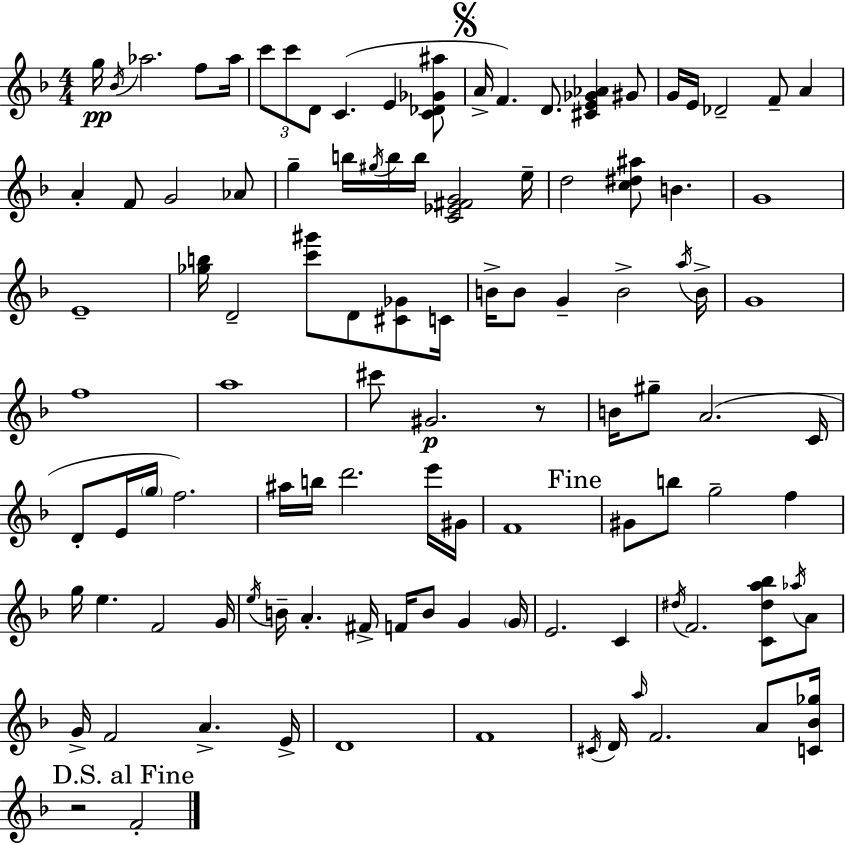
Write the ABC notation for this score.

X:1
T:
M:4/4
L:1/8
K:F
!pp!g/2 {/B/2} _a6 f _a/2 | (3c' c' D (C3 E2 [C_D_G^a] !segno!| !accent!A/2 F3) D3/2 [^CE_G_A]2 ^G | G/2 E/2 !tenuto!_D4 !tenuto!F A2 |
.A2 F G4 _A | !tenuto!g2 =b/2 {/^g/2} =b/2 =b/2 [C_E^F=G]4 !tenuto!=e/2 | d4 [c^d^a] =B3 | G8 |
!tenuto!E8 | [_g=b]/2 !tenuto!D4 [c'^g'] D [^C_G] =C/2 | !accent!=B/2 =B !tenuto!G2 !accent!=B4 {/a/2} !accent!=B/2 | G8 |
f8 | a8 | ^c' !p!^G6 z | =B/2 !tenuto!^g (A6 C/2 |
.D E/2 g/2 f6) | ^a/2 =b/2 d'6 e'/2 ^G/2 | F8 "^Fine"| ^G =b !tenuto!=g4 f2 |
g/2 e3 F4 G/2 | {/e/2} !tenuto!=B/2 .A3 !accent!^F/2 =F/2 =B G2 G/2 | E6 C2 | {/^d/2} F6 [C^dab] {/_a/2} =A |
!accent!G/2 F4 !accent!A3 !accent!E/2 | D8 | F8 | {/^C/2} D/2 {a/2} F6 A [=CB_g]/2 |
z4 .F4 "^D.S. al Fine"|]